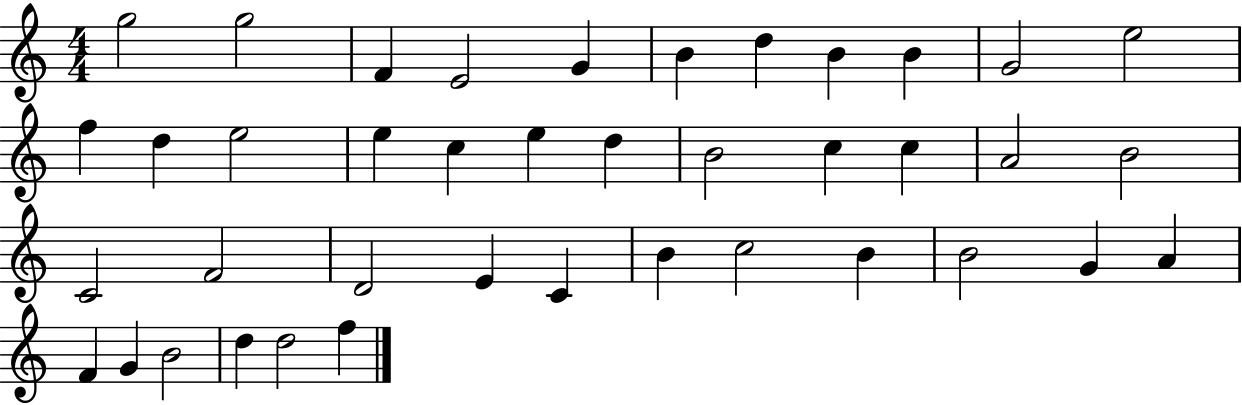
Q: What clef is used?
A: treble